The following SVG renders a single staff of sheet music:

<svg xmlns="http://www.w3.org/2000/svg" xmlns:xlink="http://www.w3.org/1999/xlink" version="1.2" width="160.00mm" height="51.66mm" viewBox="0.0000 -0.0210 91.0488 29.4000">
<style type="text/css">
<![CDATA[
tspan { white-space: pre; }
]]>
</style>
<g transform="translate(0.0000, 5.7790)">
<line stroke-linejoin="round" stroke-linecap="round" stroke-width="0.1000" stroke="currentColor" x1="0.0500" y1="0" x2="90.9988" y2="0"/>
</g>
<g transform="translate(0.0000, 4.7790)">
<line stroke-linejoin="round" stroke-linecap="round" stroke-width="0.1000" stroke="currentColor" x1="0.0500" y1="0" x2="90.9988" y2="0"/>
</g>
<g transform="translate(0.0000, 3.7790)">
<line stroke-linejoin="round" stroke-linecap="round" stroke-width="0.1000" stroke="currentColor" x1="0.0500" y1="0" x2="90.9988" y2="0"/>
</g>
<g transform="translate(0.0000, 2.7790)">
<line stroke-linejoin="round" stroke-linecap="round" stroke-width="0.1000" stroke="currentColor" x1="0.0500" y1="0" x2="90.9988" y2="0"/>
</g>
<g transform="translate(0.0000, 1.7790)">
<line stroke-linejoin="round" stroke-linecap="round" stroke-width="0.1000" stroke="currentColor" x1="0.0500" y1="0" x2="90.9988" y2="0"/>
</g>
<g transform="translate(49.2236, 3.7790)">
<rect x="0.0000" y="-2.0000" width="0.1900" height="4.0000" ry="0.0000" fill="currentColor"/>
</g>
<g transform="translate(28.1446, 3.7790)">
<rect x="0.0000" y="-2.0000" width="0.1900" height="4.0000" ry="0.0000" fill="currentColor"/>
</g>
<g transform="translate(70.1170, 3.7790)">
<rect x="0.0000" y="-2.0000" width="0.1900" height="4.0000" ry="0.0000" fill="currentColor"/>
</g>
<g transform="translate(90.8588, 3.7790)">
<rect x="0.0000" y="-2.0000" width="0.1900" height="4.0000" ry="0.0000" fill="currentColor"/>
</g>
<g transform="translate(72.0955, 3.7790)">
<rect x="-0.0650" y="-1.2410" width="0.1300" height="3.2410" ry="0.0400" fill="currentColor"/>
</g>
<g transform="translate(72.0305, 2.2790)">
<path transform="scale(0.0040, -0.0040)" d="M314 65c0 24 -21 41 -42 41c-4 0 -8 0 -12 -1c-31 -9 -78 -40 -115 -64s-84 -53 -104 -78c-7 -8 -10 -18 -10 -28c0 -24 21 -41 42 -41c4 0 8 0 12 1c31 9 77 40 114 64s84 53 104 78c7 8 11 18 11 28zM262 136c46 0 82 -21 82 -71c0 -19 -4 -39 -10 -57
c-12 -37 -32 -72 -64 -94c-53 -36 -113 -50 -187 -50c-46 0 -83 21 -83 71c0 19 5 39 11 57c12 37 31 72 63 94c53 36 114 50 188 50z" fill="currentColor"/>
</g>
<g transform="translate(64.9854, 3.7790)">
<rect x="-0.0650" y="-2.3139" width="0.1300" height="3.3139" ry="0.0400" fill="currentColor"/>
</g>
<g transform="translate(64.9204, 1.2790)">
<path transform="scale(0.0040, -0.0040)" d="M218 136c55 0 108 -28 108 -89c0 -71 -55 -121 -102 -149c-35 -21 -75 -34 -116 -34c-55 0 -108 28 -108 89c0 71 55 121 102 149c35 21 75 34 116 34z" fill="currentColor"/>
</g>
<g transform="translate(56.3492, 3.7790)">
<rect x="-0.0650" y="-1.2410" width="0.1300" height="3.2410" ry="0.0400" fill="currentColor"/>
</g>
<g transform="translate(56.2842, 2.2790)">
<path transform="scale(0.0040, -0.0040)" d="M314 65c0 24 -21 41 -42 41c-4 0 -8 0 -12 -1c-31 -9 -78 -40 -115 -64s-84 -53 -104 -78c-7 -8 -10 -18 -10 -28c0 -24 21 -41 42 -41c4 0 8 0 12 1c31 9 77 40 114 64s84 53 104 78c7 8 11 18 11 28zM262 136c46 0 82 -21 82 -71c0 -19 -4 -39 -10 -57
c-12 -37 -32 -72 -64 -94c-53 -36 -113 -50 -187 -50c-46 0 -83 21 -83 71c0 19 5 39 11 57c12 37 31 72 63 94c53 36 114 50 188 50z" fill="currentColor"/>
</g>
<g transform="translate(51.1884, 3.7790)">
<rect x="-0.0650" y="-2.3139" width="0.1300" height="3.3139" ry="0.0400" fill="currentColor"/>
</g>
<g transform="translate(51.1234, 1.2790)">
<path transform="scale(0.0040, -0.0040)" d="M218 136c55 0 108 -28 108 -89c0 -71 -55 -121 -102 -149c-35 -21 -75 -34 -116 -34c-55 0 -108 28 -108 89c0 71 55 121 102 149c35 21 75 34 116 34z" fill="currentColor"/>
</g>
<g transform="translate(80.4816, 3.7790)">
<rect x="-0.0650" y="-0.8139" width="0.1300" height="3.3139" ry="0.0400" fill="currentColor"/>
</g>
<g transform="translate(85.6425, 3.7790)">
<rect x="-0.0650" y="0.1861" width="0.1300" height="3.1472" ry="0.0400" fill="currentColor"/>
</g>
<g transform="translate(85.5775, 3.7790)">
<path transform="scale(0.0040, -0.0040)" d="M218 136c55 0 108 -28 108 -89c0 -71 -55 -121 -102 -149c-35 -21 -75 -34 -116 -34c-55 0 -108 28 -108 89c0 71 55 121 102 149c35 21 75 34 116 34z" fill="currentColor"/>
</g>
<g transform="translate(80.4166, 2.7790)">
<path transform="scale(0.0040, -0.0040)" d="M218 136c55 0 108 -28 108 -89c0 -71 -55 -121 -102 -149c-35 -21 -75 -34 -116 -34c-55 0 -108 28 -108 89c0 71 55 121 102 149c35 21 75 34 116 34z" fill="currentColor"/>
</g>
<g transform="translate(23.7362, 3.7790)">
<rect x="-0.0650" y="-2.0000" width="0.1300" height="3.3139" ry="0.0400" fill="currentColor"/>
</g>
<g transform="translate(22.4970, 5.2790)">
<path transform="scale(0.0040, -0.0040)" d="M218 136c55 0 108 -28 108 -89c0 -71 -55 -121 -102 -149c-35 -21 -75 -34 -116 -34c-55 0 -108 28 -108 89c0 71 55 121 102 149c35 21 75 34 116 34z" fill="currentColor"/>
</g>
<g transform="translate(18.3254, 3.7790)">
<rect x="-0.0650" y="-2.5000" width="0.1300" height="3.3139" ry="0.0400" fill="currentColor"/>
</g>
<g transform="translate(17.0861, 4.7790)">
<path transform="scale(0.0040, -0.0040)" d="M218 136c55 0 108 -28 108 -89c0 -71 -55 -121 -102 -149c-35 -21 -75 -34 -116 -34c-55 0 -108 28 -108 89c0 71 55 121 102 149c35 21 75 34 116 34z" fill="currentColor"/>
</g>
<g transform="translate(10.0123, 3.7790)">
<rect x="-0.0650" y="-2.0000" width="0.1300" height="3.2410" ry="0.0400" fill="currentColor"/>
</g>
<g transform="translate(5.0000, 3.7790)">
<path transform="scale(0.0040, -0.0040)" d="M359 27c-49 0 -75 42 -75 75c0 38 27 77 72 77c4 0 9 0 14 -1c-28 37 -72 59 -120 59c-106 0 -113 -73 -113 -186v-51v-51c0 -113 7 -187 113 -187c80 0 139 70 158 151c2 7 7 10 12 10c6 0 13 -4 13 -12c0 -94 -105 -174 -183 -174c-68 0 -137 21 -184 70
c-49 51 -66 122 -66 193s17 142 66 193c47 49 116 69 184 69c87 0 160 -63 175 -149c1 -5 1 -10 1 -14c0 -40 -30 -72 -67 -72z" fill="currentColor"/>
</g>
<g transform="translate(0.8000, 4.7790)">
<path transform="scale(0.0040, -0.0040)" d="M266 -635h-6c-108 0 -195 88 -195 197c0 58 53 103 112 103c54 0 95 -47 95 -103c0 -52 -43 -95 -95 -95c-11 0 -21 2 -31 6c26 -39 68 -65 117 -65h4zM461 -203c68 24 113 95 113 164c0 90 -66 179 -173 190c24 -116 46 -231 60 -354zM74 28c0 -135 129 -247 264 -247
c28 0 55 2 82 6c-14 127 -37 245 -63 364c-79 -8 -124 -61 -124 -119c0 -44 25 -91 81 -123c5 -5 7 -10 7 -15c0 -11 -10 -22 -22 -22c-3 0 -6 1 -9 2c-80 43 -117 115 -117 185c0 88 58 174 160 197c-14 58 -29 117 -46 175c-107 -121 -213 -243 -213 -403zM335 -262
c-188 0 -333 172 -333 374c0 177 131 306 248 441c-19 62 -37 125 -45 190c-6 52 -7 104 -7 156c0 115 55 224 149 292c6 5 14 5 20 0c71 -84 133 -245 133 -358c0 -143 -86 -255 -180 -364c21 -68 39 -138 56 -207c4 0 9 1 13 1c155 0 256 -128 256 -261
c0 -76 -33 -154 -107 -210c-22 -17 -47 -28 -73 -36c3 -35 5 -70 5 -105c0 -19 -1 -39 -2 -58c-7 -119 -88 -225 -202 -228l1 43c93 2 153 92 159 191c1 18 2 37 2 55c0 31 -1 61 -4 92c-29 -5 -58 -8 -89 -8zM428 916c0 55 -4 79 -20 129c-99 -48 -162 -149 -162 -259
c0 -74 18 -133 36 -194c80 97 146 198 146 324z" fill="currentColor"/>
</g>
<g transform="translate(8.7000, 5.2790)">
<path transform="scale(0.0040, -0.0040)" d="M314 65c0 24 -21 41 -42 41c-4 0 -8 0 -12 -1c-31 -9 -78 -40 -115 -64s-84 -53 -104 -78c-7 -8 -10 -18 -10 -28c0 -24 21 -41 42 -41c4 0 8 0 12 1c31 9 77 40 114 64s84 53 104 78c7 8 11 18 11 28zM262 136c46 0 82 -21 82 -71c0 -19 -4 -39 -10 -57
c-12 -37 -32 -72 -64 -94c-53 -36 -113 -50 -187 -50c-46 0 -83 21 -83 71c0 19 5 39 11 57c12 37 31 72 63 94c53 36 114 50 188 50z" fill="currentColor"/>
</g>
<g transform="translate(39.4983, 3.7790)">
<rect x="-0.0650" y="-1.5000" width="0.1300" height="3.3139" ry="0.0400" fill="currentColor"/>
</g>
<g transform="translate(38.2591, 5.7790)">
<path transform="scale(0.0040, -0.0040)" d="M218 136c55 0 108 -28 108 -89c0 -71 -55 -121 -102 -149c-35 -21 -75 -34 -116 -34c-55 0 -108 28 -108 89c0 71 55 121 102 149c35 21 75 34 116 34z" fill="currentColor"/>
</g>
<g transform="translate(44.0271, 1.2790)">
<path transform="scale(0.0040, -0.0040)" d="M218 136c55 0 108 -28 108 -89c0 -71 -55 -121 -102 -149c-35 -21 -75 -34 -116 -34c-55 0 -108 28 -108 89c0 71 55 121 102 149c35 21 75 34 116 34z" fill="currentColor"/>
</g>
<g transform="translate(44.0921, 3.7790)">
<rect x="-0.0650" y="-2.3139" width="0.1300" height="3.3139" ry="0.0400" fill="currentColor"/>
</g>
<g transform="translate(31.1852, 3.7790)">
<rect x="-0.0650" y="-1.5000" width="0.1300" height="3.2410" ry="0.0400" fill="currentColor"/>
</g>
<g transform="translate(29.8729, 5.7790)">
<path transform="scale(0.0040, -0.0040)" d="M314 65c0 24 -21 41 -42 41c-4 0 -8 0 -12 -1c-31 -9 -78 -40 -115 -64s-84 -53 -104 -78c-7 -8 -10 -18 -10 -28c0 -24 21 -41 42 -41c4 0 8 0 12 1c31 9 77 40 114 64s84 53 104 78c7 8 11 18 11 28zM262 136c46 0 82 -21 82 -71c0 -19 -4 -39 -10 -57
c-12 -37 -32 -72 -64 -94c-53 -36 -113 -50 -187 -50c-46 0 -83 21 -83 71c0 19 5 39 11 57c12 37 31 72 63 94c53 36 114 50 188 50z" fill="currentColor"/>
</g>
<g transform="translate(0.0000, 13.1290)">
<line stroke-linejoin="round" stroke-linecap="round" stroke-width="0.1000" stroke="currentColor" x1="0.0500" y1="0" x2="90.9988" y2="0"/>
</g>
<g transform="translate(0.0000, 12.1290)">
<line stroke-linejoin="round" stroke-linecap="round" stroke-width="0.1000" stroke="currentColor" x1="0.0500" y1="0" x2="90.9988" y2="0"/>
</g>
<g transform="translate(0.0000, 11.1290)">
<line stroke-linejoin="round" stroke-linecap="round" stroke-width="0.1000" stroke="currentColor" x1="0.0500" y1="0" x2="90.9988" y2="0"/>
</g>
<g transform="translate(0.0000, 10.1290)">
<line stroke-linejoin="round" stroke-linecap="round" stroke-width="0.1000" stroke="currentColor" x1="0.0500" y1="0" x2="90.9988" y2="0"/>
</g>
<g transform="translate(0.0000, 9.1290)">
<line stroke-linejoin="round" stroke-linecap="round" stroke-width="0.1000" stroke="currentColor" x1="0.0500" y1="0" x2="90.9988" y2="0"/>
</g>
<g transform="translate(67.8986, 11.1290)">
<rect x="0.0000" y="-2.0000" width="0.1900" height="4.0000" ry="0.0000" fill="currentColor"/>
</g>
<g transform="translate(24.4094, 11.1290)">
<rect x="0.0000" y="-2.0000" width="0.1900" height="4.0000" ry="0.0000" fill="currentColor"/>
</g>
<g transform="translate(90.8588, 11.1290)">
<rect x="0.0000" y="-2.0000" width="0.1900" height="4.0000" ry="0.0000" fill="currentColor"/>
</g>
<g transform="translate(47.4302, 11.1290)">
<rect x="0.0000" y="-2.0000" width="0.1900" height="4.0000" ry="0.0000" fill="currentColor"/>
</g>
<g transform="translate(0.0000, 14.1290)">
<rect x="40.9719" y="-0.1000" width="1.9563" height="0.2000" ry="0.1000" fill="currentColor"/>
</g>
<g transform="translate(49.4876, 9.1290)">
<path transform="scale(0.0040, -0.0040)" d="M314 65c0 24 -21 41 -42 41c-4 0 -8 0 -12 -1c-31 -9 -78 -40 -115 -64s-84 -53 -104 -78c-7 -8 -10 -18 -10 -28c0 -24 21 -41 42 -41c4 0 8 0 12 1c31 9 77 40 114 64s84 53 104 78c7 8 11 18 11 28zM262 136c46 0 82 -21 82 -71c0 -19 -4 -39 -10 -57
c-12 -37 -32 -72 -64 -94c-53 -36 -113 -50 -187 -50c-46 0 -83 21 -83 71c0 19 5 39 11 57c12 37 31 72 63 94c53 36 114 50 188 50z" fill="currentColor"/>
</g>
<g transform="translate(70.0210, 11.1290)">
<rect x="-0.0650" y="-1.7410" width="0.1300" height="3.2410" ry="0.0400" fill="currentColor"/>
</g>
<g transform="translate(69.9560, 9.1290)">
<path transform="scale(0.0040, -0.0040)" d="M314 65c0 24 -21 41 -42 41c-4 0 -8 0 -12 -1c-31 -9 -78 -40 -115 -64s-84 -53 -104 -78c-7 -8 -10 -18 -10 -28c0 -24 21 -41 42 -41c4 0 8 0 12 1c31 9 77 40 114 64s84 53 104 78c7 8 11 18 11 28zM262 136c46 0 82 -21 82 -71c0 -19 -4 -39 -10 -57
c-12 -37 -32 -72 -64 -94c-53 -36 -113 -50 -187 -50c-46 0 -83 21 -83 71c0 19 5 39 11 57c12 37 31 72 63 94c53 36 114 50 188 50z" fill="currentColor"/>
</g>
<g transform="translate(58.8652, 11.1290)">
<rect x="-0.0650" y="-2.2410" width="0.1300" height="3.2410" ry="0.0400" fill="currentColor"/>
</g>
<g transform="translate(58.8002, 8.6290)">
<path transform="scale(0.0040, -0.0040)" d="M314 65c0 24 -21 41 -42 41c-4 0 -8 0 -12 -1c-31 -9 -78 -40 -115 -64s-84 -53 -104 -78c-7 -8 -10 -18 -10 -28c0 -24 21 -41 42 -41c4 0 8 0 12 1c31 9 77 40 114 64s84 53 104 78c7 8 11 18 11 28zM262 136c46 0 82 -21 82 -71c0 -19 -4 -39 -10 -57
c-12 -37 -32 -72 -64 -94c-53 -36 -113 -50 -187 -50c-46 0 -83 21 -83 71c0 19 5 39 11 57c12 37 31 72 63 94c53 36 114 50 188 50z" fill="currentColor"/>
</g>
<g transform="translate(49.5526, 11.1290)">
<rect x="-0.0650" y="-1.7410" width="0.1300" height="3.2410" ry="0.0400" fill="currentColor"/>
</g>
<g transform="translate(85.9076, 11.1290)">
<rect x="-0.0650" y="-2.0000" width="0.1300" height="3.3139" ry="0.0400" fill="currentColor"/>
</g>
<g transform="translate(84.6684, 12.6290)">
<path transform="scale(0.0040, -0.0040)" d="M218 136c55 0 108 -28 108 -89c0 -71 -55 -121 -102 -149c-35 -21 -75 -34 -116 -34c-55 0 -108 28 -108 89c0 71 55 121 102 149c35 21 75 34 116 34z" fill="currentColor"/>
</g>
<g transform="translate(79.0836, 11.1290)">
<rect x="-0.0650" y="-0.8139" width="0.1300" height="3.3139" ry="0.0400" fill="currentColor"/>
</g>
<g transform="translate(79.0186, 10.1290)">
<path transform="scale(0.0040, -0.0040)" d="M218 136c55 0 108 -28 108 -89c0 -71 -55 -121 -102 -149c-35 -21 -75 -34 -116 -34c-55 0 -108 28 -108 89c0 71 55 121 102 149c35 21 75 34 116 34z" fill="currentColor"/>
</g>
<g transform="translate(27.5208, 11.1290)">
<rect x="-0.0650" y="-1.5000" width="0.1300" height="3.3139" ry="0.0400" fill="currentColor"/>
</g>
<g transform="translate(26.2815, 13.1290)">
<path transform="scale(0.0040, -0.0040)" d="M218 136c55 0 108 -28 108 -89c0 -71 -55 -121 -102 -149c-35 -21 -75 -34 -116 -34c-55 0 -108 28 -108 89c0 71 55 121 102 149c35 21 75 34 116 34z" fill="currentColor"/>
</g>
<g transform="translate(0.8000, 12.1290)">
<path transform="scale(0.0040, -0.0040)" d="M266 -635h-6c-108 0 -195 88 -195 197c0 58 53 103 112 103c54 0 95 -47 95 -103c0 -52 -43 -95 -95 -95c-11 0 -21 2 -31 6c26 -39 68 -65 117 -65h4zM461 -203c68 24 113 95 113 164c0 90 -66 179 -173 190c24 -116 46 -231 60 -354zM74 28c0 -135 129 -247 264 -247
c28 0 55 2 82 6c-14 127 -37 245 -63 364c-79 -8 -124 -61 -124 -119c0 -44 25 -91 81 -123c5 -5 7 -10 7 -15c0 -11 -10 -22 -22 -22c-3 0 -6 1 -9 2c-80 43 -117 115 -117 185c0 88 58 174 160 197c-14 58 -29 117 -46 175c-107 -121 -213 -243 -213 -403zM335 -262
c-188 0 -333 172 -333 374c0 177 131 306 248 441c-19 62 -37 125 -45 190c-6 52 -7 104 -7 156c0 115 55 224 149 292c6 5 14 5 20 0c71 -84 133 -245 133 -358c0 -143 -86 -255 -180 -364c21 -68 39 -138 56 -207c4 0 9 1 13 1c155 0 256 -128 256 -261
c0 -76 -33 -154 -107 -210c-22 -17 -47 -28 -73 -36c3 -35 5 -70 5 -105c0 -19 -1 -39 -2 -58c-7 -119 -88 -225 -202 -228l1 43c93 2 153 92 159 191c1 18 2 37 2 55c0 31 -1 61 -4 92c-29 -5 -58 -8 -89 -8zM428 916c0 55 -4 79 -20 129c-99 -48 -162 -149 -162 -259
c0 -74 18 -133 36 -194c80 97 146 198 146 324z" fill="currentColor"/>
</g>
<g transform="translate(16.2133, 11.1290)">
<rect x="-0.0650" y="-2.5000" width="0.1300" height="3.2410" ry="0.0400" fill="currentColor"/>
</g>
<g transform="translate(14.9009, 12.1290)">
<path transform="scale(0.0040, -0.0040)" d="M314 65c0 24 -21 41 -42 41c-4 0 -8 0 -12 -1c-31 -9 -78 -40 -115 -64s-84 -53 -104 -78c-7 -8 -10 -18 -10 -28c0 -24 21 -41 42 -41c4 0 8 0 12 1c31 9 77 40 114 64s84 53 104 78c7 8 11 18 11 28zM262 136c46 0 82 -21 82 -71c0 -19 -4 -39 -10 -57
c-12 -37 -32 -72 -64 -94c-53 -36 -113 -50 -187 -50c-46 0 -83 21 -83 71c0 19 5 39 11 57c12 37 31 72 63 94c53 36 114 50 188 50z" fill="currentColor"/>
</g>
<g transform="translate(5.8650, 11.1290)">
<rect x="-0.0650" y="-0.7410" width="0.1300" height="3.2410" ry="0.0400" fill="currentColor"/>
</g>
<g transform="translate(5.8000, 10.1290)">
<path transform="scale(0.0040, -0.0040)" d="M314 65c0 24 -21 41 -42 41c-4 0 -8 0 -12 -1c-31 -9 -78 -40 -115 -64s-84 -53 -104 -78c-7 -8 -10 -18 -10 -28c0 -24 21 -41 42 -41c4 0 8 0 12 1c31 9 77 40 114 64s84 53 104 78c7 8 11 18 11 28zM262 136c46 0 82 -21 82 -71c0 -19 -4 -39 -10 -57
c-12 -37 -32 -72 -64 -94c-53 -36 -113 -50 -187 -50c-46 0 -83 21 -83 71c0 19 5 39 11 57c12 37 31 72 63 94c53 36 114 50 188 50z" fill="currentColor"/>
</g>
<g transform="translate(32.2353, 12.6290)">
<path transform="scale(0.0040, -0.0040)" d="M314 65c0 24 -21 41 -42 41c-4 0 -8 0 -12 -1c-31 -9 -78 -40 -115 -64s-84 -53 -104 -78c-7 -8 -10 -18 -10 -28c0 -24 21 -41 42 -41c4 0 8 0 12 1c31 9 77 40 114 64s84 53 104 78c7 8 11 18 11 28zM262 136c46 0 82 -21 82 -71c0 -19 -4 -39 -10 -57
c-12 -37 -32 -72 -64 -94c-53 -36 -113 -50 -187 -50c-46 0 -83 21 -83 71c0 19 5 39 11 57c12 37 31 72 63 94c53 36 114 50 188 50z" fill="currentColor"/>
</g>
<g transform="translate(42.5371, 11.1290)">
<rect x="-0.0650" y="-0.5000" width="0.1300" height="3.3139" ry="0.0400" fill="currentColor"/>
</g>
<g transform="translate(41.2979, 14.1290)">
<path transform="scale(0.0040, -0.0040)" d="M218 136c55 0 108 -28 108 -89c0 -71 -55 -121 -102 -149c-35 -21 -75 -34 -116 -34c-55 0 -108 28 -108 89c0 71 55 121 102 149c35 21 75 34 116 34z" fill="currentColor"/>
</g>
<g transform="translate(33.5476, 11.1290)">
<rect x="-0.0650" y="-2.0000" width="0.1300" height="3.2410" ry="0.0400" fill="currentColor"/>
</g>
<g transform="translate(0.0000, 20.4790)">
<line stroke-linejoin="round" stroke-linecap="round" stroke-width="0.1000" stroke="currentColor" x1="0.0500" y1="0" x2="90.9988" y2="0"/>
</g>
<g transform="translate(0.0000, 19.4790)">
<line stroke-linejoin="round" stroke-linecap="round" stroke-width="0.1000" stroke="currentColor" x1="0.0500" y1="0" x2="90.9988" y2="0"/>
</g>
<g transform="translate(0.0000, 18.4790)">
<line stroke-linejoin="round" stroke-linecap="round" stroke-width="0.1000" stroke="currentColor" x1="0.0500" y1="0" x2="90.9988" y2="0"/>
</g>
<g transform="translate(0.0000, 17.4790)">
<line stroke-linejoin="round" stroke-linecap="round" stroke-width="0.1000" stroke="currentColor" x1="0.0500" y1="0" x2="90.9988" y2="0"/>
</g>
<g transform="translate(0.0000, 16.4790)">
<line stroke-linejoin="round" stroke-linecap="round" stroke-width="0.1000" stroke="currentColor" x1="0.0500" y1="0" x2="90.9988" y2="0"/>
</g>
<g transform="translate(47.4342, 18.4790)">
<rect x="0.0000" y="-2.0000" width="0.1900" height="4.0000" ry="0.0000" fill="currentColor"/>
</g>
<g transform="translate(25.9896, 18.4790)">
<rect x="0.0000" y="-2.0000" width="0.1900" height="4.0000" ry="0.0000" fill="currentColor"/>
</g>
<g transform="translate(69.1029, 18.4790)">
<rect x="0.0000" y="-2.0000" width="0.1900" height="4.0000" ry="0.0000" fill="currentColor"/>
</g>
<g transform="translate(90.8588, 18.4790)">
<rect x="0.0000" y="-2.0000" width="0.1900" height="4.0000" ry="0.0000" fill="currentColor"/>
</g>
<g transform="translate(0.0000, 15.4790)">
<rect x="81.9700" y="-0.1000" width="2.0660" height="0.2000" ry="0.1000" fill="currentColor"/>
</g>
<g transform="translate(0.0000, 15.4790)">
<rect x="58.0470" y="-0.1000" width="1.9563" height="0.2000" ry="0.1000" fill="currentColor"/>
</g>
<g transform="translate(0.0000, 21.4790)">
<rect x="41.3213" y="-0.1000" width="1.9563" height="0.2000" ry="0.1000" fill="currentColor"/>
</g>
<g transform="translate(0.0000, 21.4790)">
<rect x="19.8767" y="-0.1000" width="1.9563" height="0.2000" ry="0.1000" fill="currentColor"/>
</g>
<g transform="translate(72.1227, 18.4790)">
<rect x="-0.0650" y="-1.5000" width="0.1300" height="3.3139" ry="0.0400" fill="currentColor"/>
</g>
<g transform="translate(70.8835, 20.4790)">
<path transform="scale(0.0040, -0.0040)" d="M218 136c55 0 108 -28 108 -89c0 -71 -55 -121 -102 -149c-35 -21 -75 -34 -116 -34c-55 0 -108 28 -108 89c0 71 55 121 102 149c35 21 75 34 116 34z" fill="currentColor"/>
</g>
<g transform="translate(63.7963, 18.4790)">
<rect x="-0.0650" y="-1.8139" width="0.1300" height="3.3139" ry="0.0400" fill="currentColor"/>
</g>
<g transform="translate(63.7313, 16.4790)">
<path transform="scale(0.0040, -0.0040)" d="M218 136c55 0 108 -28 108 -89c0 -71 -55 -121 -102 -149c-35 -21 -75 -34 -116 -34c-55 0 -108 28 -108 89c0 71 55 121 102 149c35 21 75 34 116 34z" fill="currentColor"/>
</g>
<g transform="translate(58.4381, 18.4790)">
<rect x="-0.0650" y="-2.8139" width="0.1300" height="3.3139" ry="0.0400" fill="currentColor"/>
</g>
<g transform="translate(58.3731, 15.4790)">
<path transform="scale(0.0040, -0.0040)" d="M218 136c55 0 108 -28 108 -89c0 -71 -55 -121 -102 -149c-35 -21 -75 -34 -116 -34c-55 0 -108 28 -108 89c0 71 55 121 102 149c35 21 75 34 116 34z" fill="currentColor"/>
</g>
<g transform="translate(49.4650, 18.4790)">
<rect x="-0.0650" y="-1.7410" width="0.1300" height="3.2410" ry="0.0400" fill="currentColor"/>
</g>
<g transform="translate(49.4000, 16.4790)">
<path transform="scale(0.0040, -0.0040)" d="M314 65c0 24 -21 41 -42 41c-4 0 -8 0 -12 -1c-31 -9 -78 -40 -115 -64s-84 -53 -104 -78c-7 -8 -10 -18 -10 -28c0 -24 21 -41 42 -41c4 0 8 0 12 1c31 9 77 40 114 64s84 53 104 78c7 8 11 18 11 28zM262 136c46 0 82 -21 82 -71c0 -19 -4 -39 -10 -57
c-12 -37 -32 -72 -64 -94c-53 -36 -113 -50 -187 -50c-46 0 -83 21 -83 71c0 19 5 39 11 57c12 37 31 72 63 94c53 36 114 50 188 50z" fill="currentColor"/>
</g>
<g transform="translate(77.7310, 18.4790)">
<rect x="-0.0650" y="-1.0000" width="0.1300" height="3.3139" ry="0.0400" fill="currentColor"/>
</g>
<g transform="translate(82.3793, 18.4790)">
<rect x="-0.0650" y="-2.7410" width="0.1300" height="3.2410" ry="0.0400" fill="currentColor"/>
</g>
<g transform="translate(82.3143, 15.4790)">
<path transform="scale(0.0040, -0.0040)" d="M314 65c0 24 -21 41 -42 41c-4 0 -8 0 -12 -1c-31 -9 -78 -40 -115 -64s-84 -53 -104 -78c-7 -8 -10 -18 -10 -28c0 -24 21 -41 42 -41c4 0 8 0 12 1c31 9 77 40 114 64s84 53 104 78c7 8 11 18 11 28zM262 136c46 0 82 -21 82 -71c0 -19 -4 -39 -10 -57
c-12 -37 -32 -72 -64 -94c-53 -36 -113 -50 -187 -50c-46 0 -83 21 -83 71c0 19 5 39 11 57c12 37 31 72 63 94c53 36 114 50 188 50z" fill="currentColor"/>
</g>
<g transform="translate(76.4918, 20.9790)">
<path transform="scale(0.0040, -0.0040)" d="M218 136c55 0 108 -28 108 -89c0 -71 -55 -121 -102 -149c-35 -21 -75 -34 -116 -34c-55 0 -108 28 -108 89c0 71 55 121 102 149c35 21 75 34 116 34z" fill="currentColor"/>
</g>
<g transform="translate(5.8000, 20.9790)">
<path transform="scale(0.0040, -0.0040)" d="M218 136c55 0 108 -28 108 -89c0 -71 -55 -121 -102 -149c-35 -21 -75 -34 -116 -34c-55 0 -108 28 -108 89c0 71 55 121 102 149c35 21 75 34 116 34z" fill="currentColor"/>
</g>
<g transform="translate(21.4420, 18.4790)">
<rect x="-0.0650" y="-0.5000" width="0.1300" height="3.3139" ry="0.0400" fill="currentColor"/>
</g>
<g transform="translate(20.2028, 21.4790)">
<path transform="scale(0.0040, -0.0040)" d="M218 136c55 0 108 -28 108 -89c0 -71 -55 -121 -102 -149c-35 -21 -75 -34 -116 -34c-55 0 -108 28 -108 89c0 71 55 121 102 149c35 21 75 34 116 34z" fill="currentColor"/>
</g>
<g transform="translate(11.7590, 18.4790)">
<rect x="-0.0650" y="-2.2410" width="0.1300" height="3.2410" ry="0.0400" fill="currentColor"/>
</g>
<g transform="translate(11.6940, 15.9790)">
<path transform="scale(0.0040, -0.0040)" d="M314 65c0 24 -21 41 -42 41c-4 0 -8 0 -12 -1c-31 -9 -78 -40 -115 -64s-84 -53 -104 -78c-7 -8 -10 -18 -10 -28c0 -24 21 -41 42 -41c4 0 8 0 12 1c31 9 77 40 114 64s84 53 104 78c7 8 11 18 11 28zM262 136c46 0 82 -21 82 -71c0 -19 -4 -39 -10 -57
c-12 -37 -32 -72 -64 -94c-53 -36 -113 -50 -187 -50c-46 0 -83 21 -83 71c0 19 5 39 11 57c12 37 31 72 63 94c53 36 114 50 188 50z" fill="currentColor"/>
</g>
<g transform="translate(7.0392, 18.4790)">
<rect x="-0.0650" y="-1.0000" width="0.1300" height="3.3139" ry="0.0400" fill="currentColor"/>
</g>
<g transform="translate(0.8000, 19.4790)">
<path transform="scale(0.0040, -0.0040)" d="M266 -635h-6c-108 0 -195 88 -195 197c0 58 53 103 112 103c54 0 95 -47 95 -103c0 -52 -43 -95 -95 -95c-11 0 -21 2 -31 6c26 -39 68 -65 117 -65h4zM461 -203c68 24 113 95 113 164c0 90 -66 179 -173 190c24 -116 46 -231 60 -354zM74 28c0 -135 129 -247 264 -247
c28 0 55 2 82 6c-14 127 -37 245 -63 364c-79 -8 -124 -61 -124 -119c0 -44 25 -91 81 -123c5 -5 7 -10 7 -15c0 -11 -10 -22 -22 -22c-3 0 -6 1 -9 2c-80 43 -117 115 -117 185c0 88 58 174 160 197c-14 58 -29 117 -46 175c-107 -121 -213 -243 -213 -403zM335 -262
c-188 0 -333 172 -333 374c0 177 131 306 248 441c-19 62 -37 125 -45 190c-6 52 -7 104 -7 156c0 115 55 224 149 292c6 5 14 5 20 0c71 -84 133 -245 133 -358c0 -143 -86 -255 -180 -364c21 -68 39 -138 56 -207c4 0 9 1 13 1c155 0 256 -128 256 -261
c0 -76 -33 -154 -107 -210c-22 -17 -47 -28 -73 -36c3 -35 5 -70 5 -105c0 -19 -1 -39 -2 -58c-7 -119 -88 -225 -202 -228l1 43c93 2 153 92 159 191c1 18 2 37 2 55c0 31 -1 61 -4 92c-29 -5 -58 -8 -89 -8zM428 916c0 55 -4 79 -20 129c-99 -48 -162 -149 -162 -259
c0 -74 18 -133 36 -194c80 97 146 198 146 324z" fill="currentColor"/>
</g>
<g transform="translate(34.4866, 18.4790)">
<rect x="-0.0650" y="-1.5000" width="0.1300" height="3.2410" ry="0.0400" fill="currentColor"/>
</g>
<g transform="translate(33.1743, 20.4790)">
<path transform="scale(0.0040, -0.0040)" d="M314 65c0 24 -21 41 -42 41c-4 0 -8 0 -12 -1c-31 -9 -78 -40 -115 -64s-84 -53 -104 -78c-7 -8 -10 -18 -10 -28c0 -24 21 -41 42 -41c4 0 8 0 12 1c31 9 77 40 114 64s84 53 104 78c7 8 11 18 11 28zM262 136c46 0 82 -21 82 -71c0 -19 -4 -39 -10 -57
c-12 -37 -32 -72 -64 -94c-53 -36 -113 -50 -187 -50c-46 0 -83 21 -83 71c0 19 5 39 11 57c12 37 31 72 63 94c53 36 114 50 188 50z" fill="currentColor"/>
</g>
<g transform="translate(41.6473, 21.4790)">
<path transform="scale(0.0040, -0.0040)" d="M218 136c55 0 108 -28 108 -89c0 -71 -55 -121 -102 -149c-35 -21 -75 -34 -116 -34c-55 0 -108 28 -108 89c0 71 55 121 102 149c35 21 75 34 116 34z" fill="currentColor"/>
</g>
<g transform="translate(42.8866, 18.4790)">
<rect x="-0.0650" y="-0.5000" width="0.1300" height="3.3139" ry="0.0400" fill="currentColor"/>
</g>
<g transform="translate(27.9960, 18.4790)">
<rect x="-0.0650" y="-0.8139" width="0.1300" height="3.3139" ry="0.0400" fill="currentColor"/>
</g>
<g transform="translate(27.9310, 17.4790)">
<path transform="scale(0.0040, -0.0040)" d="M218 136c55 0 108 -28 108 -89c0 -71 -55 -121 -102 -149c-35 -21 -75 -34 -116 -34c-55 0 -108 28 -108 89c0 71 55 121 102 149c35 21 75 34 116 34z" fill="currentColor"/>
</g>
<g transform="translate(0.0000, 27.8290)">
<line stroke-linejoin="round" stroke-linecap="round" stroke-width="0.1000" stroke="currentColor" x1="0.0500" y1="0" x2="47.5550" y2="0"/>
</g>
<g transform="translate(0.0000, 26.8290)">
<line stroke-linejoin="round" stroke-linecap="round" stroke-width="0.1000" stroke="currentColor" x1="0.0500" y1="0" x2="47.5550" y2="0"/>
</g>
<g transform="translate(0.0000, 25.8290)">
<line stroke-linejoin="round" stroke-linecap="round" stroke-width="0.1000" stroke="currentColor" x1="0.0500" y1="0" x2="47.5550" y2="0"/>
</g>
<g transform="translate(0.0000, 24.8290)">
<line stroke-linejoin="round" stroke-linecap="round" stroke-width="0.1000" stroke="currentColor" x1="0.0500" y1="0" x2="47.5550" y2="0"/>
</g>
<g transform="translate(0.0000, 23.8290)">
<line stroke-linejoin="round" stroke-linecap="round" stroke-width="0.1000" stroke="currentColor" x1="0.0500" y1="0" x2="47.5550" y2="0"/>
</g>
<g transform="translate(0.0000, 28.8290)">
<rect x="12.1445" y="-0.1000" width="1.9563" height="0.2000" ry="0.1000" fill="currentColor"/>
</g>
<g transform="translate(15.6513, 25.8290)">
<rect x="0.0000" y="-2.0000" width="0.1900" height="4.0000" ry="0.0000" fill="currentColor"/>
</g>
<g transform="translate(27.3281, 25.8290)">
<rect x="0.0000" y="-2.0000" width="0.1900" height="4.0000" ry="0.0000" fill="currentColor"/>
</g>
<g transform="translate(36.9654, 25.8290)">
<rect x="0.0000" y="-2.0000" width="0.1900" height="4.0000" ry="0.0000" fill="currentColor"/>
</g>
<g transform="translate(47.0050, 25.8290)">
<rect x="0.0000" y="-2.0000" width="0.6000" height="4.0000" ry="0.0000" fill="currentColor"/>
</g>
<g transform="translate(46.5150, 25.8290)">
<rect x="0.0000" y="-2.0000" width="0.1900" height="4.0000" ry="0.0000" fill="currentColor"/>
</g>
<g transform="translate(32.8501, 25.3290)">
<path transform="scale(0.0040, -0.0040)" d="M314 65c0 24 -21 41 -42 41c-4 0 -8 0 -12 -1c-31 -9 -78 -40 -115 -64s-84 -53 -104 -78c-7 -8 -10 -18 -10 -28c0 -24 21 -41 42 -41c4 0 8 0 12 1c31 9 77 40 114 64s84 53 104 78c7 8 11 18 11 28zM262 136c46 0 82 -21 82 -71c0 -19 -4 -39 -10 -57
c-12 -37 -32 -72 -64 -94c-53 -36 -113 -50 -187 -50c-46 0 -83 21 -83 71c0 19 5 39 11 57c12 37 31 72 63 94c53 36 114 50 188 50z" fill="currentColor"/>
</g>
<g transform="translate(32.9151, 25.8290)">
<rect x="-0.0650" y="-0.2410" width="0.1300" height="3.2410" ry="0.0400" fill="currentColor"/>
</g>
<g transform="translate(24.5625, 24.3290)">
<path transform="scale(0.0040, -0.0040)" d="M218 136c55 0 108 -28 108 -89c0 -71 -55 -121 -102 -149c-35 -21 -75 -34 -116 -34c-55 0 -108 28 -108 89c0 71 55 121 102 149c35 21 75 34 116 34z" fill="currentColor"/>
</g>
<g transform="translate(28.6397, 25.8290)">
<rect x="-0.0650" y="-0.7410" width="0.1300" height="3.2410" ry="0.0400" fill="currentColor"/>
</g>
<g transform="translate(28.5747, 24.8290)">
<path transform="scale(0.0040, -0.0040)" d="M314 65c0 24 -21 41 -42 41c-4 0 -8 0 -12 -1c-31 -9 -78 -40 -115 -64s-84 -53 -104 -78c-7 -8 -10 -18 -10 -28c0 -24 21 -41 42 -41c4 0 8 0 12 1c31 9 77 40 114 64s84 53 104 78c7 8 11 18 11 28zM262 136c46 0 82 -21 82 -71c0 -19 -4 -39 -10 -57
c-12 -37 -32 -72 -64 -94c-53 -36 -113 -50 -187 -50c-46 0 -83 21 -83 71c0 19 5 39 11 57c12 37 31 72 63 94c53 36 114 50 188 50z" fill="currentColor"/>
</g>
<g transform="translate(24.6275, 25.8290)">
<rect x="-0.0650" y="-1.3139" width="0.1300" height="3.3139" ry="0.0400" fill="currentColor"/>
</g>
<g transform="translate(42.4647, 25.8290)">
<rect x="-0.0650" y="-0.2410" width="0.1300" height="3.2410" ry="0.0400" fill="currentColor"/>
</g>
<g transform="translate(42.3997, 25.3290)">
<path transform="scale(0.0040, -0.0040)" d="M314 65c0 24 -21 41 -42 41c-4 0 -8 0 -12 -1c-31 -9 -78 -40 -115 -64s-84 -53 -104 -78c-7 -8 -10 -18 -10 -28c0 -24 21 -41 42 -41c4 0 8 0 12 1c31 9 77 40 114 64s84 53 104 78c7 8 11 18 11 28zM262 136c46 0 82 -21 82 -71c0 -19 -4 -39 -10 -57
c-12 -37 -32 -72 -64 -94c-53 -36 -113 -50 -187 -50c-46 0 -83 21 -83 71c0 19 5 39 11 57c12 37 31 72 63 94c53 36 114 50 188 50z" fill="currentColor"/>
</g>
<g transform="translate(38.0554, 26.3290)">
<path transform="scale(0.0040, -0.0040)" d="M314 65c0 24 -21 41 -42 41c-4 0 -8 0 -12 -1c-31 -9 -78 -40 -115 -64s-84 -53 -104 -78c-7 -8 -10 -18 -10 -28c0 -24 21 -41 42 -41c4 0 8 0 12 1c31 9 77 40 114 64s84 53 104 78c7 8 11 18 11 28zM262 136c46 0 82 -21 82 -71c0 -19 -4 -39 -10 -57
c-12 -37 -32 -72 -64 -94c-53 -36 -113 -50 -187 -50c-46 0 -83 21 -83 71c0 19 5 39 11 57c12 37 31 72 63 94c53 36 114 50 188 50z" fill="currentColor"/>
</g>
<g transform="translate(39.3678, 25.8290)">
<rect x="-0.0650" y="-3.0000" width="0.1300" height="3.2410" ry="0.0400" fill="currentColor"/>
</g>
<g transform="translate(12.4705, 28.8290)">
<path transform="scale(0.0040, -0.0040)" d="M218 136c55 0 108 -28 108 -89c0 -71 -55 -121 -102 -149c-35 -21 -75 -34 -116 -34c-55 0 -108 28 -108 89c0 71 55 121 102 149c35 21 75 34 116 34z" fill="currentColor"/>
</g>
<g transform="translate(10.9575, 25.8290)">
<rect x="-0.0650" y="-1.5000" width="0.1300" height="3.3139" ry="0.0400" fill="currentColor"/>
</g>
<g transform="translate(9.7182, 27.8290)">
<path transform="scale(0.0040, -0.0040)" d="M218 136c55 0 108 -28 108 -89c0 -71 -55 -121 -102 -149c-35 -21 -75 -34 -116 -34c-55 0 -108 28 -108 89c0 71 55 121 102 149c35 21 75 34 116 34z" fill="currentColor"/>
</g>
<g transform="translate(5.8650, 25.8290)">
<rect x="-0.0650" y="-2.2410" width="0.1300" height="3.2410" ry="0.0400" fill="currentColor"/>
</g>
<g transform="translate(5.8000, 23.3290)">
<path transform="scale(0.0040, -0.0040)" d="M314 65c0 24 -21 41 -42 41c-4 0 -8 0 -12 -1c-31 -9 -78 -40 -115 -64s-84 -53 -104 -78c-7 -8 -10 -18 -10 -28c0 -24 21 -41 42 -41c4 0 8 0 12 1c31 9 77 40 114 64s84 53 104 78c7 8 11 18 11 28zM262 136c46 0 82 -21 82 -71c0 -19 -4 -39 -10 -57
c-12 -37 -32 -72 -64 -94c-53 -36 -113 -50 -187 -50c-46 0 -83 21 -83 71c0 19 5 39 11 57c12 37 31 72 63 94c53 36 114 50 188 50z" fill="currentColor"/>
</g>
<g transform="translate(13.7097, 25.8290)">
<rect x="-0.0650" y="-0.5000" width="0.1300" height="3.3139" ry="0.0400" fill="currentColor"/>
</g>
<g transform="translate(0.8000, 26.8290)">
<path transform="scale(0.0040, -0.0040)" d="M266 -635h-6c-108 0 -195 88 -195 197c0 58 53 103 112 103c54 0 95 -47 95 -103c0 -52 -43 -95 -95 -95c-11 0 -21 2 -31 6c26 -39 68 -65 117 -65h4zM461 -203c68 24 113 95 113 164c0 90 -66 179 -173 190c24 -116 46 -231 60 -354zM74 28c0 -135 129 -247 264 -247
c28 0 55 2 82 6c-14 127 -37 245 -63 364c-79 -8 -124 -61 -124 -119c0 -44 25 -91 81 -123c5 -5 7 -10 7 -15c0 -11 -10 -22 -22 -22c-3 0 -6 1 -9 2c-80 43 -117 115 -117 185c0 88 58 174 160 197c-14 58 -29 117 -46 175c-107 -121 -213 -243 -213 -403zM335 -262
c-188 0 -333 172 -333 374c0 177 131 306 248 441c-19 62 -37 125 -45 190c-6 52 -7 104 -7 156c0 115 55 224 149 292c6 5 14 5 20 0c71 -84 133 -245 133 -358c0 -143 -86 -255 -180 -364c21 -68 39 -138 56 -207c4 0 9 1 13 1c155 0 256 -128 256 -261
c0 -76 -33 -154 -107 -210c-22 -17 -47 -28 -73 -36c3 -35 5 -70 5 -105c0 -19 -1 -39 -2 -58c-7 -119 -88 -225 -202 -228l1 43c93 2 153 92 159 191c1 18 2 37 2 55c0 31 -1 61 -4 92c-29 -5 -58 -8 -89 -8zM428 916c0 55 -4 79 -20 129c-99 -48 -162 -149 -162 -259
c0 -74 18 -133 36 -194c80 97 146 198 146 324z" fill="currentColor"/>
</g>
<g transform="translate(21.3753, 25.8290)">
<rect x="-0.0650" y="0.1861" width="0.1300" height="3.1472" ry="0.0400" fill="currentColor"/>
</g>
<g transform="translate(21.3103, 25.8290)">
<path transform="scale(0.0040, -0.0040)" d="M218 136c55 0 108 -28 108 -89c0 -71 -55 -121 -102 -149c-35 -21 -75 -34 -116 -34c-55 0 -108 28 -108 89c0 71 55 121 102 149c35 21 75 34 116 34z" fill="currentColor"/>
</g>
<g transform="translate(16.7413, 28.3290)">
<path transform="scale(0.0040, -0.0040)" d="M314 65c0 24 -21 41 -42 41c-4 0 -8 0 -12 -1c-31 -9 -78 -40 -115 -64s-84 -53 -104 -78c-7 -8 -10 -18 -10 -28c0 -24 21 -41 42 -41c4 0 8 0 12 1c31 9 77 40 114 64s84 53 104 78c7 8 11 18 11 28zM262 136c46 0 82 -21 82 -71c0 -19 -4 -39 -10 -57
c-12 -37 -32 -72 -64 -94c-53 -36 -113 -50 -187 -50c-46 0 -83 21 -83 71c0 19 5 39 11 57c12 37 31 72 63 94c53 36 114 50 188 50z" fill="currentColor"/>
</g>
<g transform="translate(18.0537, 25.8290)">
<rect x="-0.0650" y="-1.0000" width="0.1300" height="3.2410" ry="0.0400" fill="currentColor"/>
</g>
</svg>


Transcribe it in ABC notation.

X:1
T:
M:C
L:1/8
K:C
F4 G2 F2 | E4 E2 g2 | g2 e4 g2 | e4 d2 B2 |
d4 G4 | E2 F4 C2 | f4 g4 | f4 d2 F2 |
D2 g4 C2 | d2 E4 C2 | f4 a2 f2 | E2 D2 a4 |
g4 E2 C2 | D4 B2 e2 | d4 c4 | A4 c4 |]